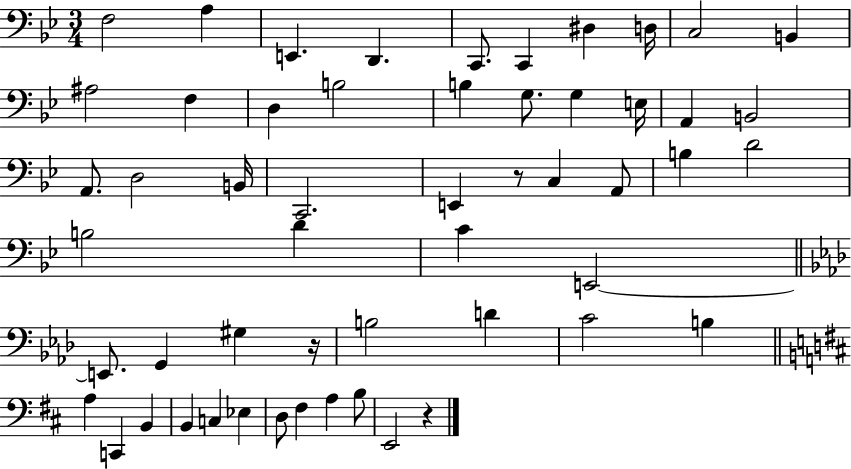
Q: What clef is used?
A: bass